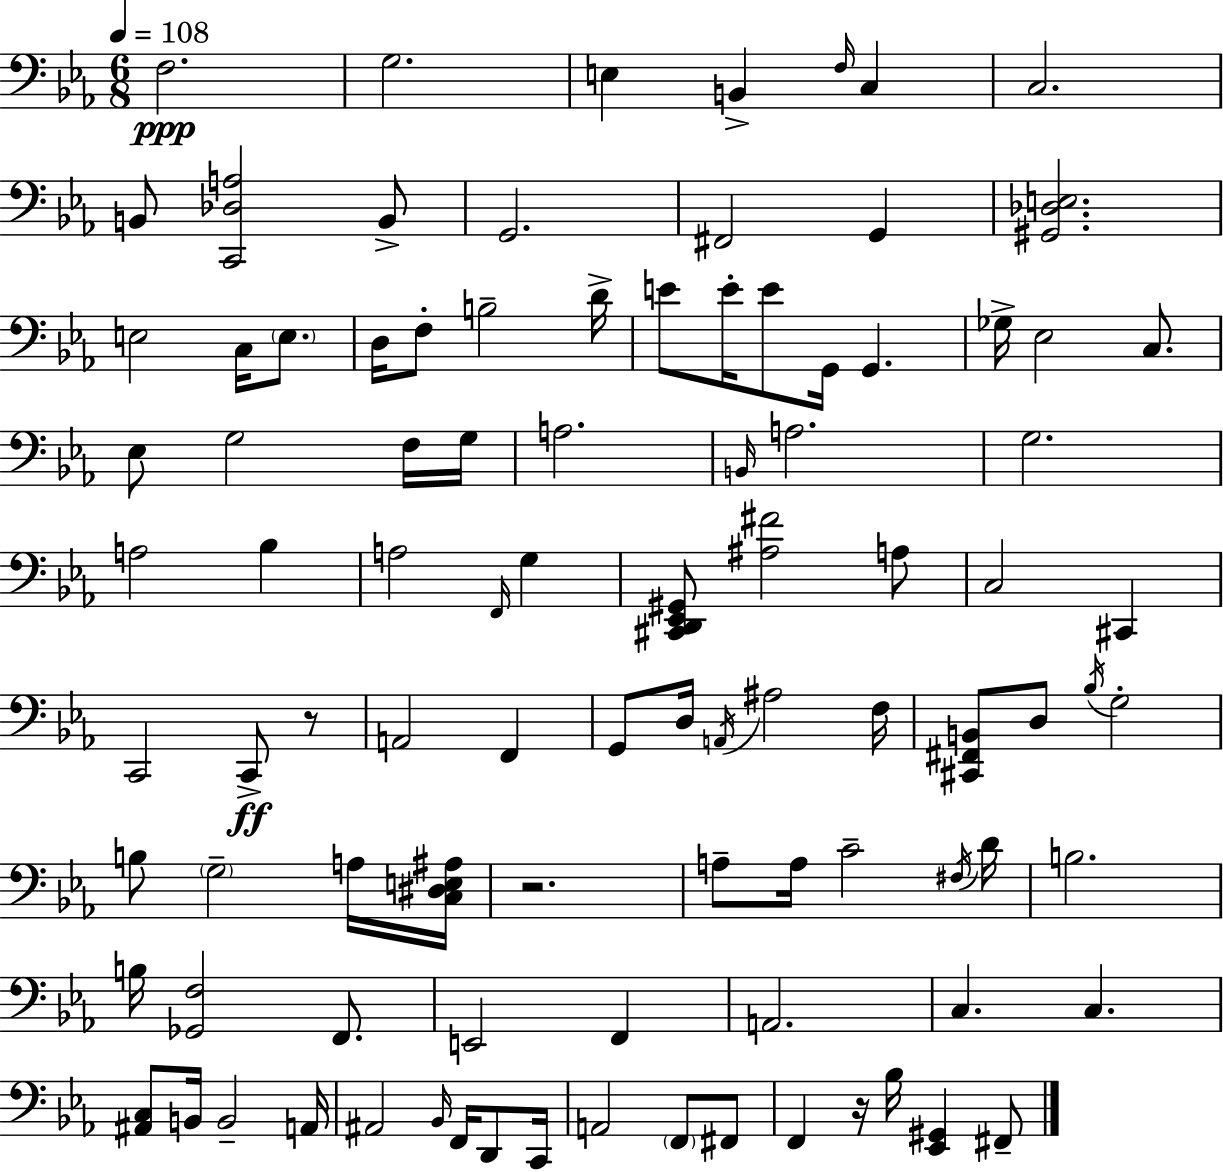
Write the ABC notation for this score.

X:1
T:
M:6/8
L:1/8
Q:1/4=108
K:Cm clef=bass
!ppp!F,6 | G,6 | =E,2 !accent!=B,,2 {F,/2} C,2 | C,6 |
=B,, [C,,_D,=A,]4 !accent!=B,, | G,,6 | ^F,,4 G,,2 | [^G,,_D,=E,]6 |
=E,4 C,/2 =E,3/2 | D,/2 .F, !tenuto!=B,4 !accent!D/2 | =E .=E/2 =E G,,/2 G,,3 | !accent!_G,/2 E,4 C,3/2 |
E, G,4 F,/2 G,/2 | =A,6 | {=B,,/2} =A,6 | G,6 |
=A,4 B,2 | =A,4 {F,,/2} G,2 | [^C,,D,,E,,^G,,] [^A,^F]4 =A, | C,4 ^C,,2 |
C,,4 !ff!!accent!C,, z | =A,,4 F,,2 | G,, D,/2 {/=A,,/2} ^A,4 F,/2 | [^C,,^F,,=B,,] D, {/_B,/2} .G,4 |
=B, !tenuto!G,4 =A,/2 [C,^D,=E,^A,]/2 | z6 | !tenuto!=A, =A,/2 !tenuto!C4 {/^F,/2} D/2 | =B,6 |
=B,/2 [_G,,F,]4 F,,3/2 | =E,,4 F,,2 | =A,,6 | C,3 C,3 |
[^A,,C,] =B,,/2 !tenuto!=B,,4 =A,,/2 | ^A,,4 {B,,/2} F,,/2 D,, C,,/2 | =A,,4 F,, ^F,, | F,,2 z/2 B,/2 [E,,^G,,]2 !tenuto!^F,, |]